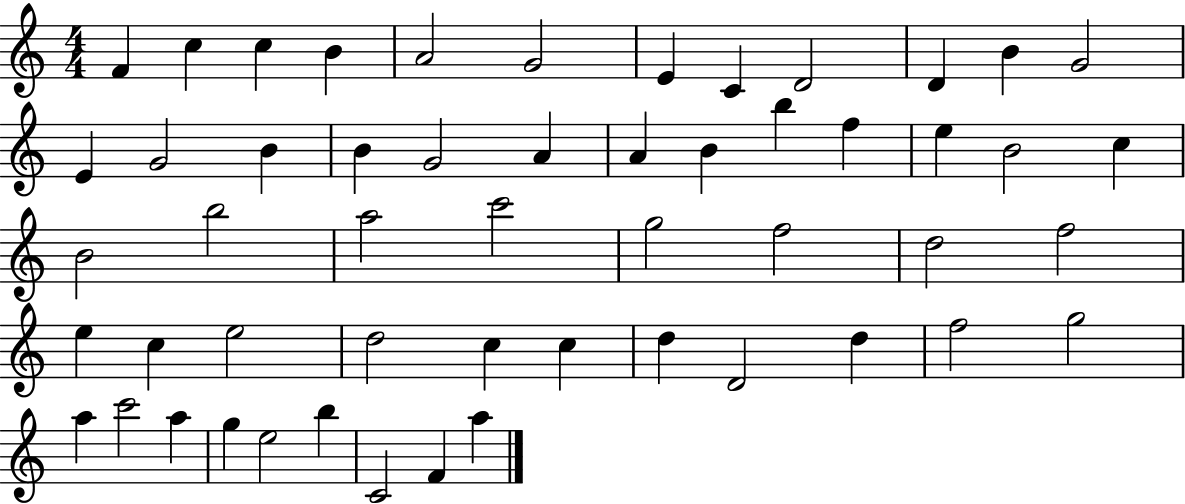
F4/q C5/q C5/q B4/q A4/h G4/h E4/q C4/q D4/h D4/q B4/q G4/h E4/q G4/h B4/q B4/q G4/h A4/q A4/q B4/q B5/q F5/q E5/q B4/h C5/q B4/h B5/h A5/h C6/h G5/h F5/h D5/h F5/h E5/q C5/q E5/h D5/h C5/q C5/q D5/q D4/h D5/q F5/h G5/h A5/q C6/h A5/q G5/q E5/h B5/q C4/h F4/q A5/q